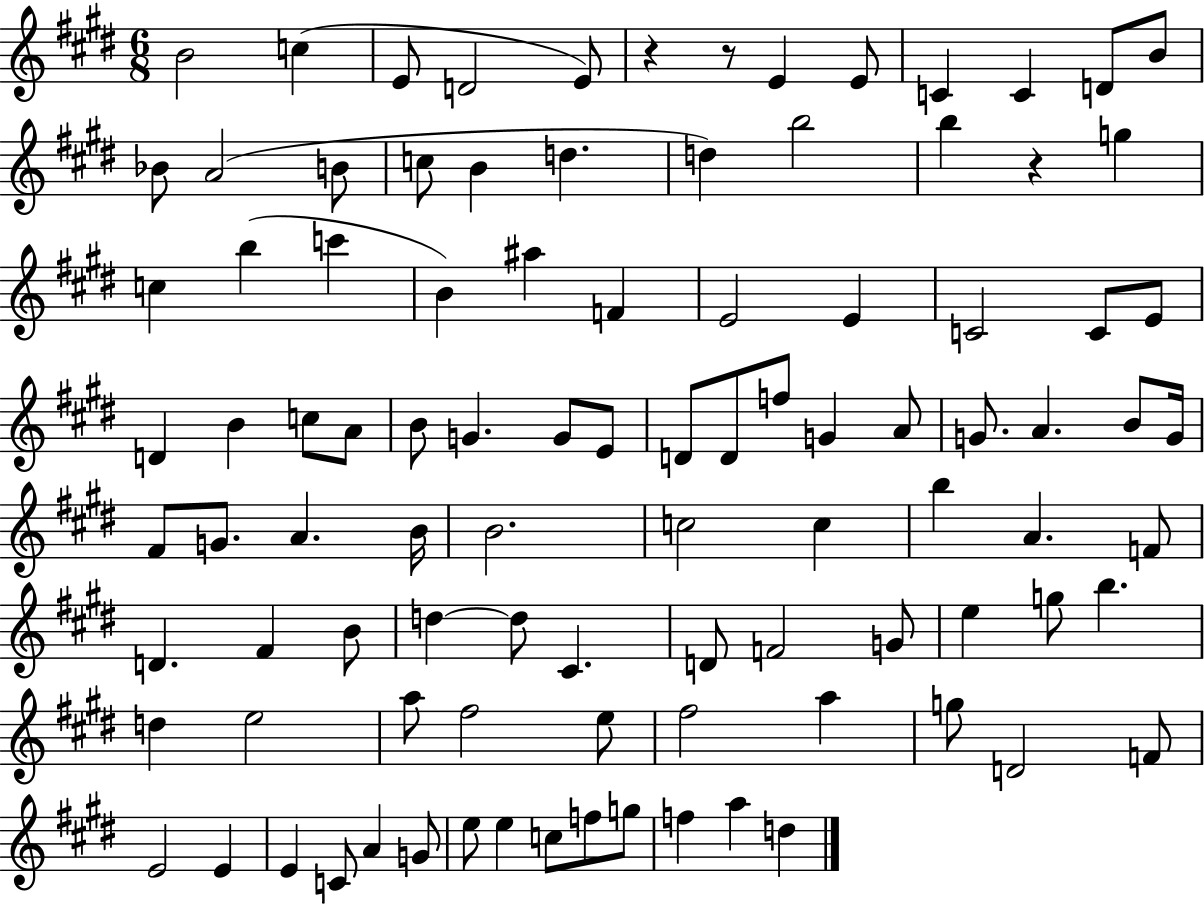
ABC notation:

X:1
T:
M:6/8
L:1/8
K:E
B4 (=c2 | E =D4 E) | z2 z E2 E | =C2 =C2 =D B |
_B (A4 =B | =c B2 =d3 | =d2) b4 | b2 z2 =g2 |
=c2 (b2 =c'2 | B2) ^a2 =F2 | E4 E2 | =C4 =C E |
=D2 B2 =c A | B =G3 =G E | =D =D =f =G2 A | =G3/2 A3 B =G/2 |
F =G3/2 A3 B/2 | B6 | =c4 =c2 | b2 A3 =F |
=D3 F2 B | =d2- =d C3 | =D =F4 =G | e2 =g b3 |
=d2 e4 | a f4 e | f4 a2 | =g =D4 =F |
E4 E2 | E2 =C A2 =G | e e2 =c =f =g | =f2 a2 =d2 |]